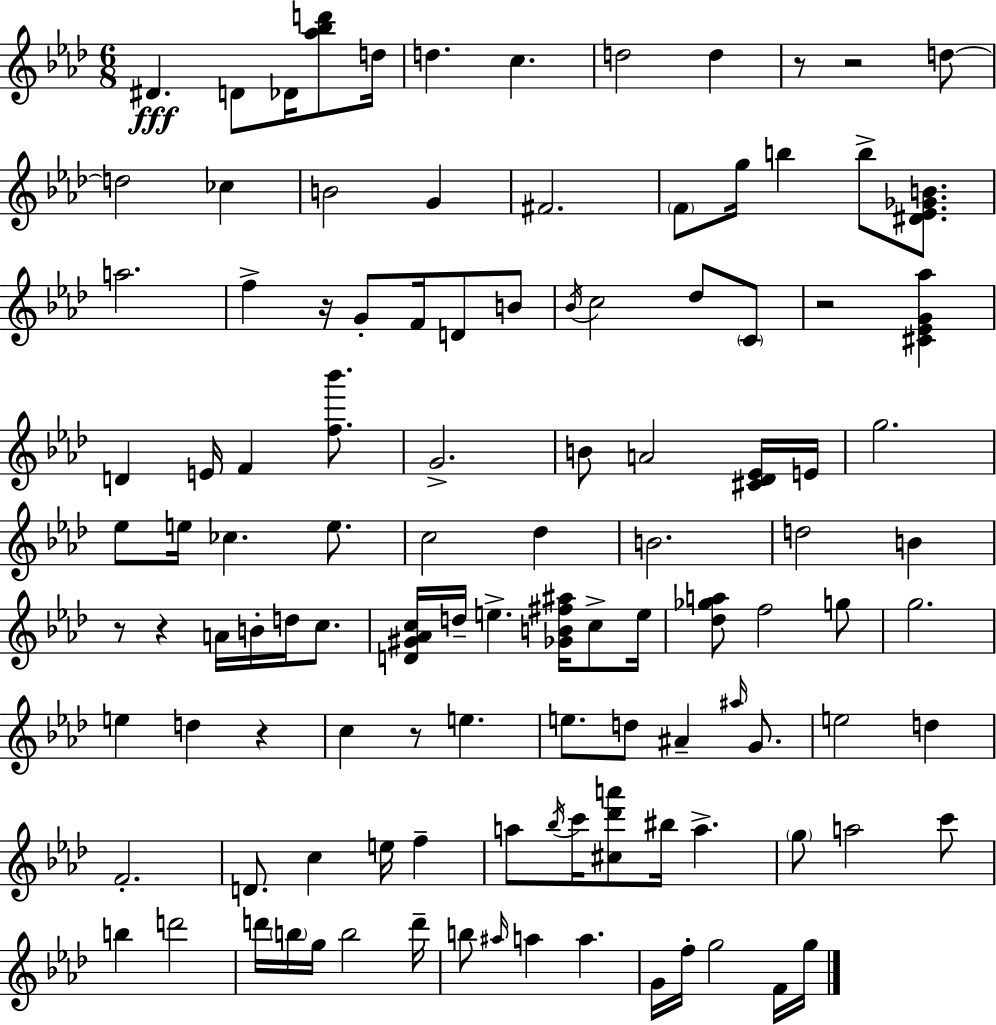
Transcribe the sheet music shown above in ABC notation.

X:1
T:
M:6/8
L:1/8
K:Fm
!fff!^D3 =D _D/2 [ab=d'] =d/2 | =d3 c3 | =d4 =d2 | z z4 =d- |
=d4 _c2 | =B4 G2 | ^F6 | F g/2 =b2 !accent!=b [^DE_G=B]3/2 |
=a6 | !accent!f2 z/2 .G F/2 =D =B | {/B/2} c4 d C | z4 [^CEGa]2 |
=D2 =E/2 F2 [fb']3/2 | !accent!G6 | =B =A4 [^CDE]/2 =E/2 | g6 |
e =e/2 _c3 =e3/2 | c4 d2 | =B6 | =d4 =B2 |
z z2 =A/2 .=B/2 =d/2 c3/2 | [=D^GAc]/2 !tenuto!=d/2 !accent!=e3 [_G=B^f^a]/2 !accent!c =e/2 | [d_g=a] f4 =g | g6 |
=e2 =d2 z2 | c2 z =e3 | =e3/2 =d !tenuto!^A2 {^a/2} G3/2 | =e4 =d2 |
.F6 | =D3/2 c2 =e/2 !tenuto!f2 | =a {/b/2} c'/2 [^cd'=a'] ^b/2 !accent!=a3 | g =a4 c' |
=b2 =d'4 | =d'/2 =b/2 g/2 =b4 !tenuto!=d'/2 | =b {^a/2} =a2 =a3 | G/2 .f/2 g4 F/2 g/2 |]